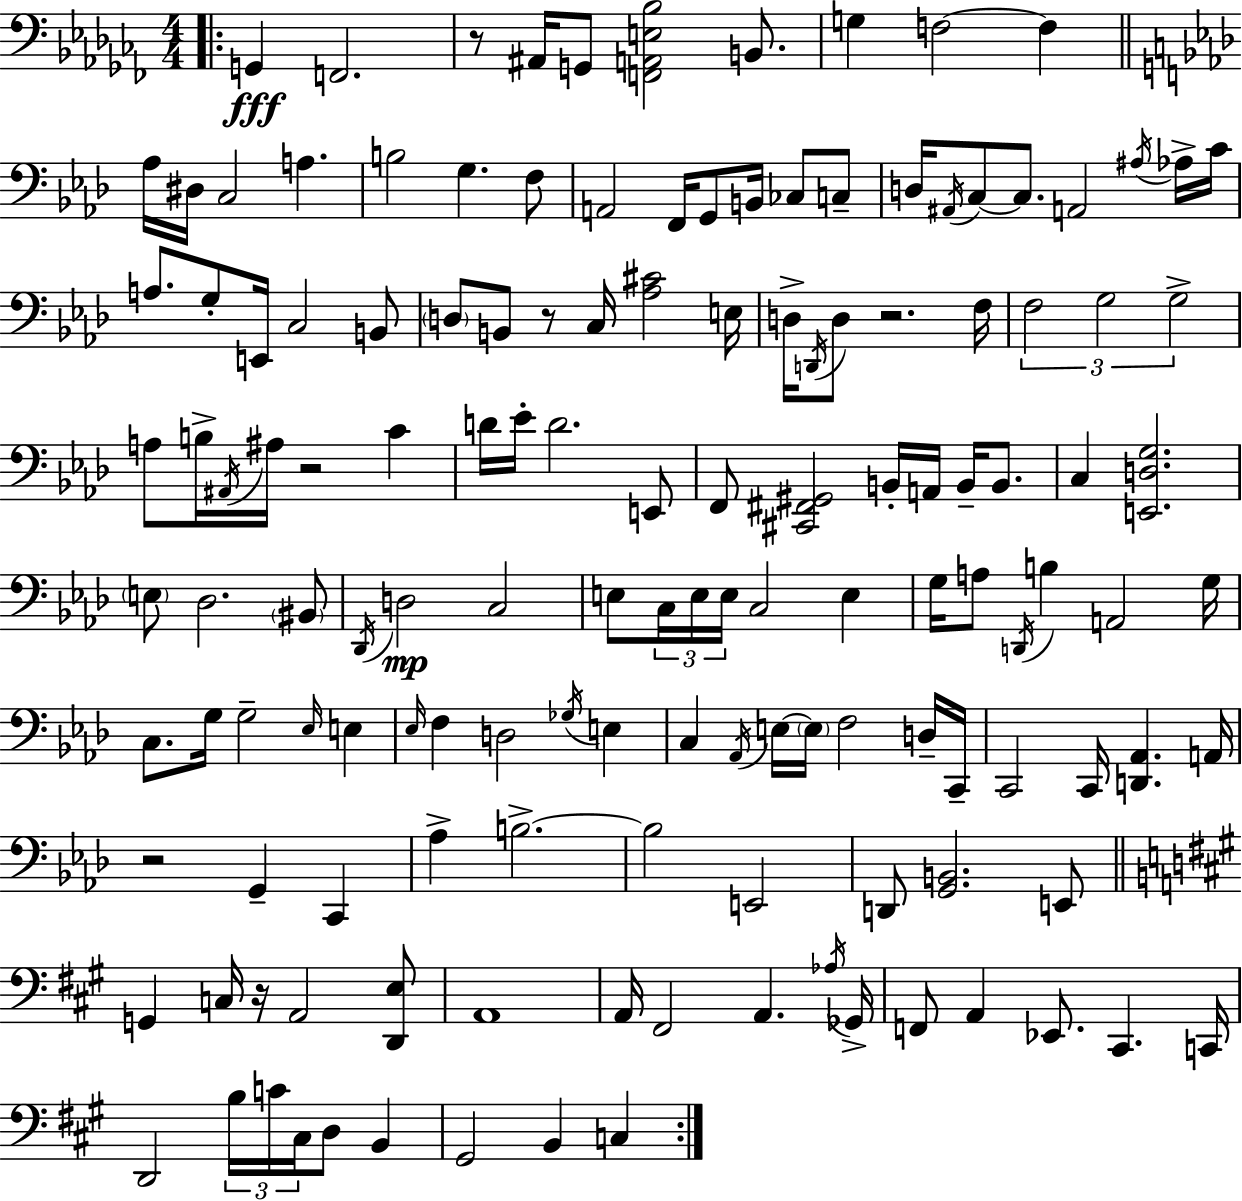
X:1
T:
M:4/4
L:1/8
K:Abm clef=bass
|: !fff!=G,,2 =F,,6 | z ^A,,/2 =G,, [=F,,=A,,=E,B,]4 =B,,3/2 | =G,2 =F,4- =F,2 ||
K:Ab clef=bass
A,/2 ^D,/2 C,4 =A,3 | =B,4 G,3 F, | =A,,4 F,,/2 G,, =B,,/2 _C, !tenuto!=C, | =D,/2 {/^A,,/2} C,- C,3/2 =A,,4 {/^A,/2} !accent!_A,/2 C/2 |
=A,3/2 .G, =E,,/2 C,4 =B,, | =D, =B,, z C,/2 [A,^C]4 =E,/2 | !accent!=D,/2 {/=D,,/2} =D, z6 F,/2 | (3F,4 G,4 !accent!G,4 |
=A, !accent!=B,/2 {/^A,,/2} ^A,/2 z4 C2 | =D/2 .E/2 =D6 =E,, | F,, [^C,,^F,,^G,,]4 .=B,,/2 =A,,/2 !tenuto!=B,,/2 =B,,3/2 | C,2 [=E,,=D,G,]6 |
=E, D,6 ^B,, | {/D,,/2} !mp!=D,4 C,4 | =E, (3C,/2 =E,/2 =E,/2 C,4 =E,2 | G,/2 =A, {/=D,,/2} =B,2 =A,,4 G,/2 |
C,3/2 G,/2 !tenuto!G,4 {E,/2} =E,2 | {E,/2} F,2 =D,4 {/_G,/2} =E,2 | C,2 {/A,,/2} =E,/2- =E,/2 F,4 !tenuto!=D,/2 !tenuto!C,,/2 | C,,4 C,,/2 [=D,,A,,]3 =A,,/2 |
z4 !tenuto!G,,2 C,,2 | !accent!A,2 !accent!=B,6- | =B,4 =E,,4 | =D,, [G,,=B,,]6 =E,, ||
K:A clef=bass
=G,,2 =C,/2 z/2 A,,4 [D,,E,] | A,,8 | A,,/2 F,,4 A,,3 {/_A,/2} !accent!_G,,/2 | =F,, A,,2 _E,,3/2 C,,3 =C,,/2 |
D,,4 (3B,/2 =C/2 ^C,/2 D, B,,2 | G,,4 B,,2 =C,2 :|